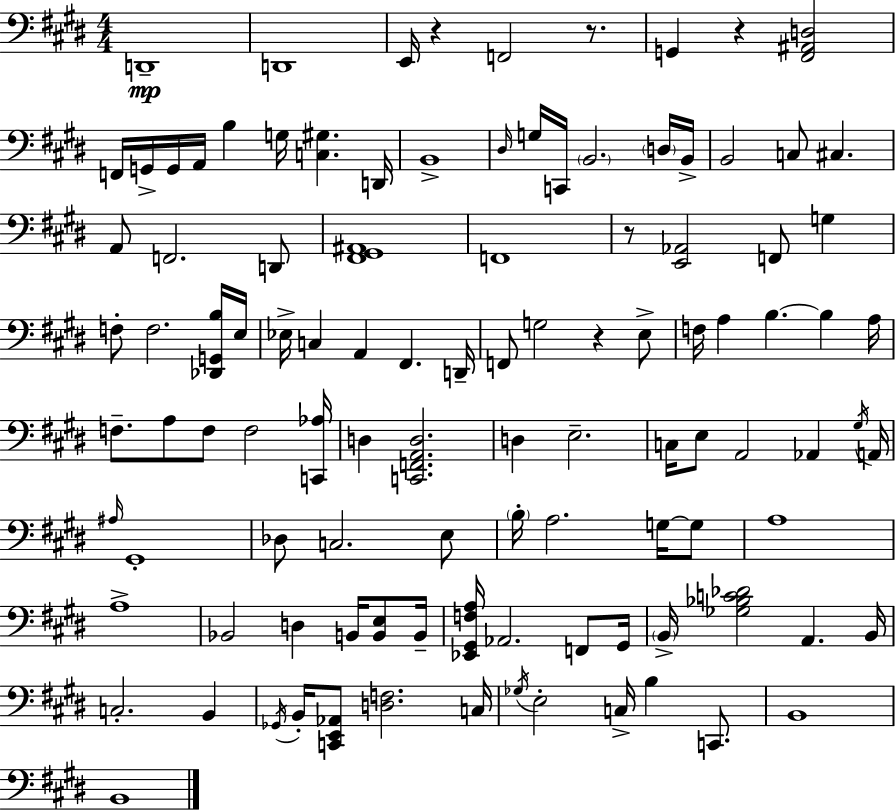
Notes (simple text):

D2/w D2/w E2/s R/q F2/h R/e. G2/q R/q [F#2,A#2,D3]/h F2/s G2/s G2/s A2/s B3/q G3/s [C3,G#3]/q. D2/s B2/w {D#3/s} G3/s C2/s B2/h. D3/s B2/s B2/h C3/e C#3/q. A2/e F2/h. D2/e [F#2,G#2,A#2]/w F2/w R/e [E2,Ab2]/h F2/e G3/q F3/e F3/h. [Db2,G2,B3]/s E3/s Eb3/s C3/q A2/q F#2/q. D2/s F2/e G3/h R/q E3/e F3/s A3/q B3/q. B3/q A3/s F3/e. A3/e F3/e F3/h [C2,Ab3]/s D3/q [C2,F2,A2,D3]/h. D3/q E3/h. C3/s E3/e A2/h Ab2/q {G#3/s} A2/s {A#3/s} G#2/w Db3/e C3/h. E3/e B3/s A3/h. G3/s G3/e A3/w A3/w Bb2/h D3/q B2/s [B2,E3]/e B2/s [Eb2,G#2,F3,A3]/s Ab2/h. F2/e G#2/s B2/s [Gb3,Bb3,C4,Db4]/h A2/q. B2/s C3/h. B2/q {Gb2/s} B2/s [C2,E2,Ab2]/e [D3,F3]/h. C3/s {Gb3/s} E3/h C3/s B3/q C2/e. B2/w B2/w